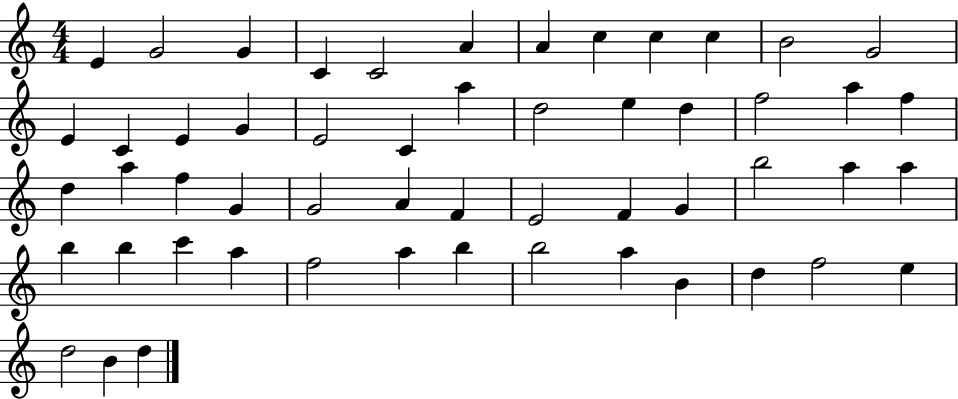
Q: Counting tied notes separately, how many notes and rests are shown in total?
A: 54